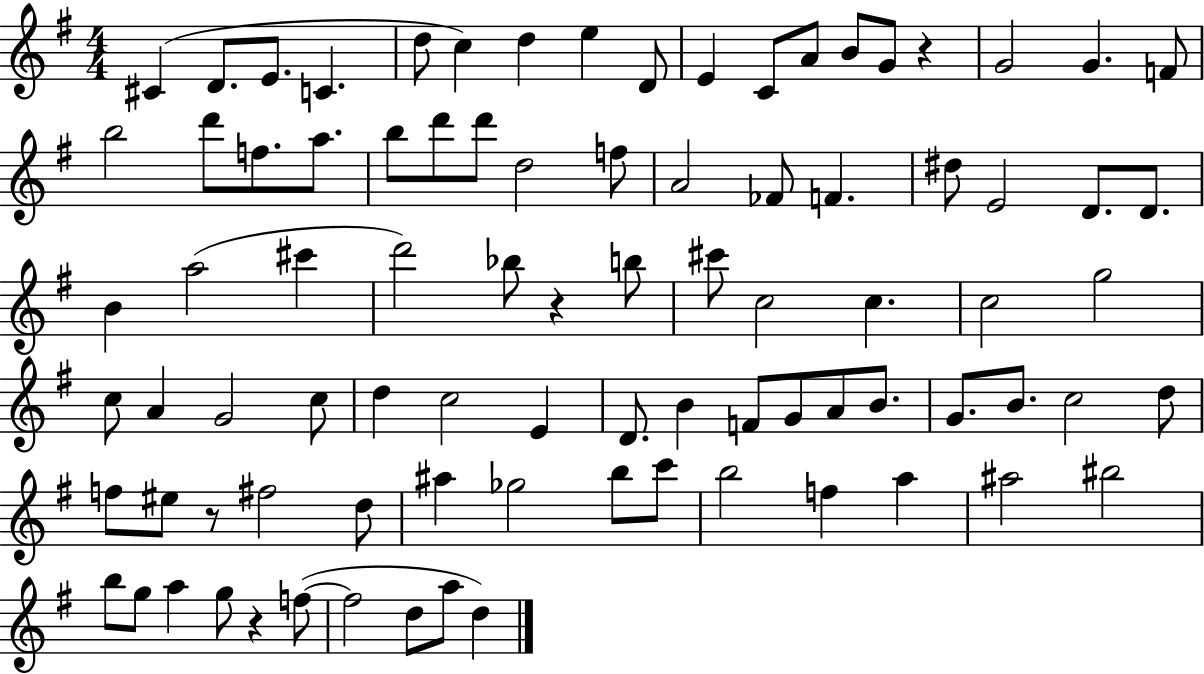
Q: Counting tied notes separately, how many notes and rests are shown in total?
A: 87